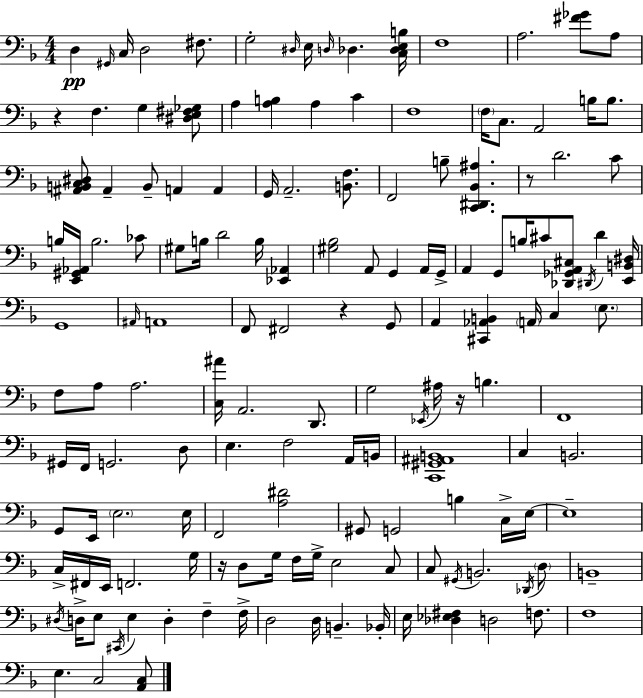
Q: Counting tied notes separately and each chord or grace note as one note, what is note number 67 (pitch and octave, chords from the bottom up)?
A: F2